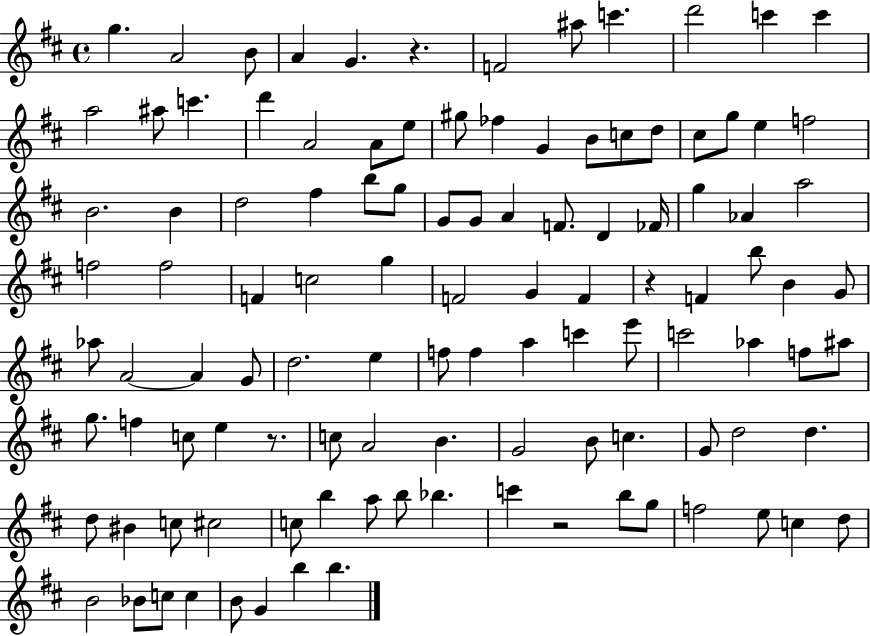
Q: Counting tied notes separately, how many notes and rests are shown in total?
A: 111